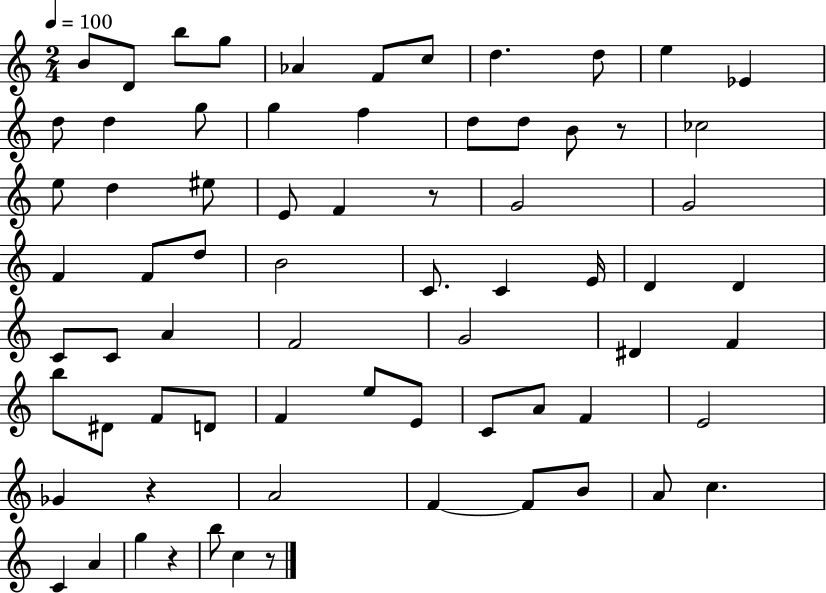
{
  \clef treble
  \numericTimeSignature
  \time 2/4
  \key c \major
  \tempo 4 = 100
  b'8 d'8 b''8 g''8 | aes'4 f'8 c''8 | d''4. d''8 | e''4 ees'4 | \break d''8 d''4 g''8 | g''4 f''4 | d''8 d''8 b'8 r8 | ces''2 | \break e''8 d''4 eis''8 | e'8 f'4 r8 | g'2 | g'2 | \break f'4 f'8 d''8 | b'2 | c'8. c'4 e'16 | d'4 d'4 | \break c'8 c'8 a'4 | f'2 | g'2 | dis'4 f'4 | \break b''8 dis'8 f'8 d'8 | f'4 e''8 e'8 | c'8 a'8 f'4 | e'2 | \break ges'4 r4 | a'2 | f'4~ f'8 b'8 | a'8 c''4. | \break c'4 a'4 | g''4 r4 | b''8 c''4 r8 | \bar "|."
}